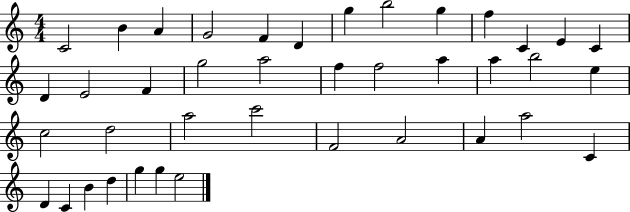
{
  \clef treble
  \numericTimeSignature
  \time 4/4
  \key c \major
  c'2 b'4 a'4 | g'2 f'4 d'4 | g''4 b''2 g''4 | f''4 c'4 e'4 c'4 | \break d'4 e'2 f'4 | g''2 a''2 | f''4 f''2 a''4 | a''4 b''2 e''4 | \break c''2 d''2 | a''2 c'''2 | f'2 a'2 | a'4 a''2 c'4 | \break d'4 c'4 b'4 d''4 | g''4 g''4 e''2 | \bar "|."
}